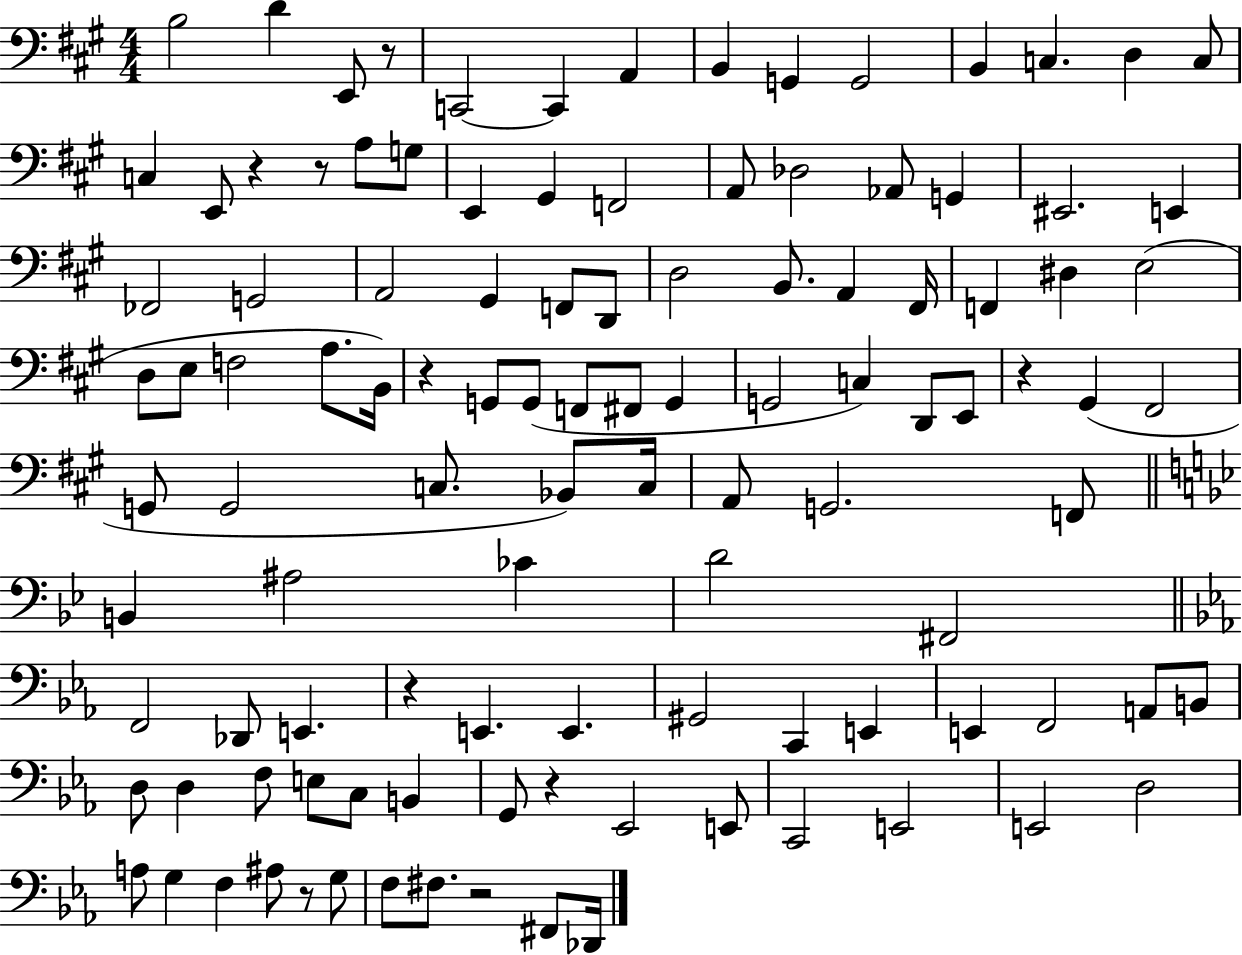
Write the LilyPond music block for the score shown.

{
  \clef bass
  \numericTimeSignature
  \time 4/4
  \key a \major
  b2 d'4 e,8 r8 | c,2~ c,4 a,4 | b,4 g,4 g,2 | b,4 c4. d4 c8 | \break c4 e,8 r4 r8 a8 g8 | e,4 gis,4 f,2 | a,8 des2 aes,8 g,4 | eis,2. e,4 | \break fes,2 g,2 | a,2 gis,4 f,8 d,8 | d2 b,8. a,4 fis,16 | f,4 dis4 e2( | \break d8 e8 f2 a8. b,16) | r4 g,8 g,8( f,8 fis,8 g,4 | g,2 c4) d,8 e,8 | r4 gis,4( fis,2 | \break g,8 g,2 c8. bes,8) c16 | a,8 g,2. f,8 | \bar "||" \break \key g \minor b,4 ais2 ces'4 | d'2 fis,2 | \bar "||" \break \key c \minor f,2 des,8 e,4. | r4 e,4. e,4. | gis,2 c,4 e,4 | e,4 f,2 a,8 b,8 | \break d8 d4 f8 e8 c8 b,4 | g,8 r4 ees,2 e,8 | c,2 e,2 | e,2 d2 | \break a8 g4 f4 ais8 r8 g8 | f8 fis8. r2 fis,8 des,16 | \bar "|."
}